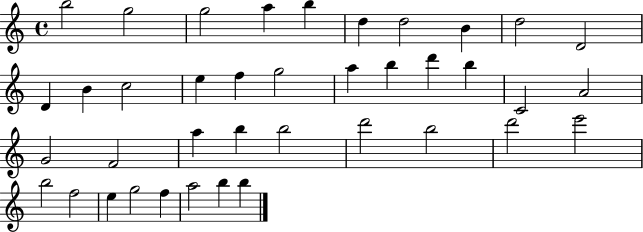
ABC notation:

X:1
T:
M:C
L:1/8
K:C
b4 g4 | g4 a2 b2 | d2 d4 B2 | d4 D4 |
D2 B2 c4 | e2 f2 g4 | a2 b2 d'2 b2 | C4 A4 |
G4 F4 | a2 b2 b4 | d'4 b4 | d'4 e'4 |
b4 f4 | e2 g4 f2 | a4 b2 b2 |]